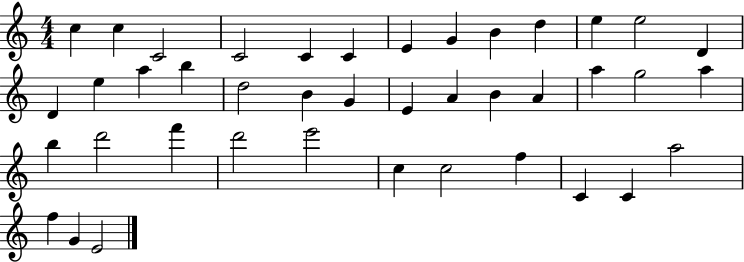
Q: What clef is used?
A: treble